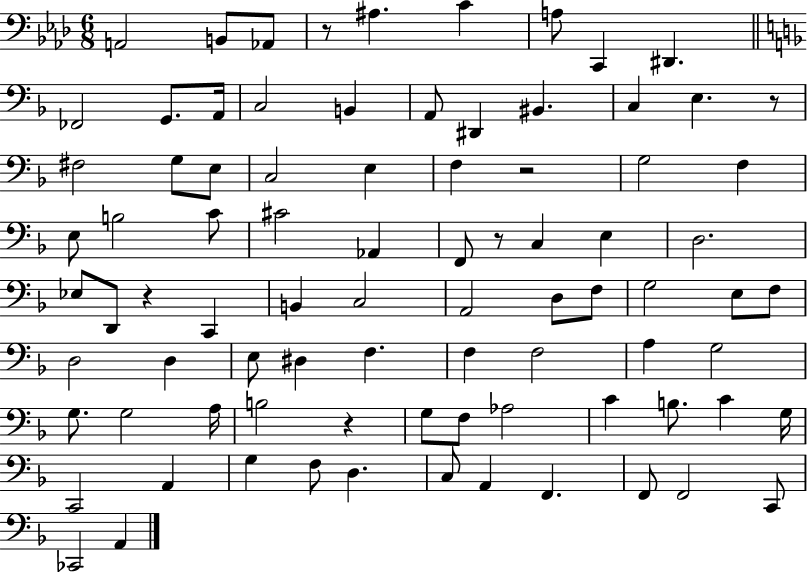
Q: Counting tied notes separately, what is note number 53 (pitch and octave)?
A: F3